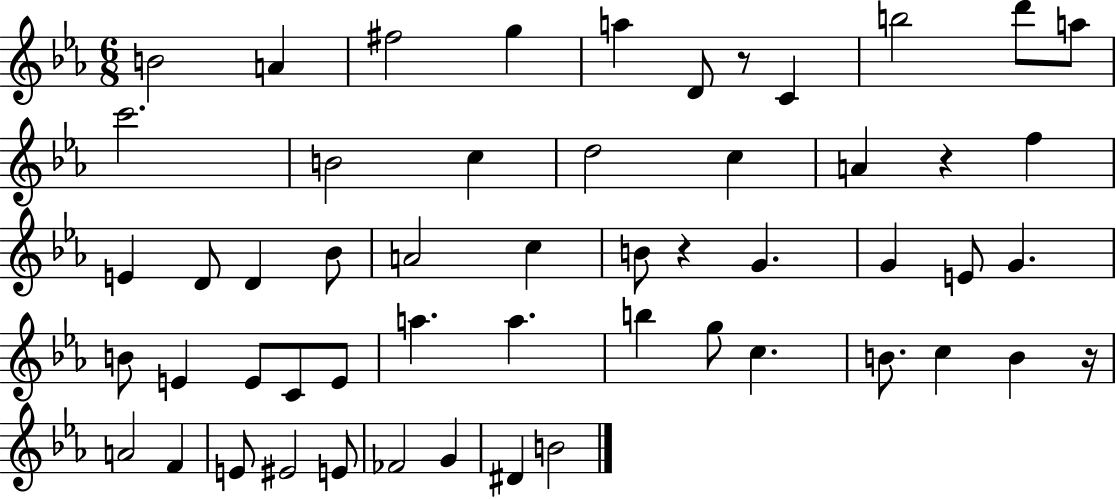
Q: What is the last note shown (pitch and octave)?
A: B4